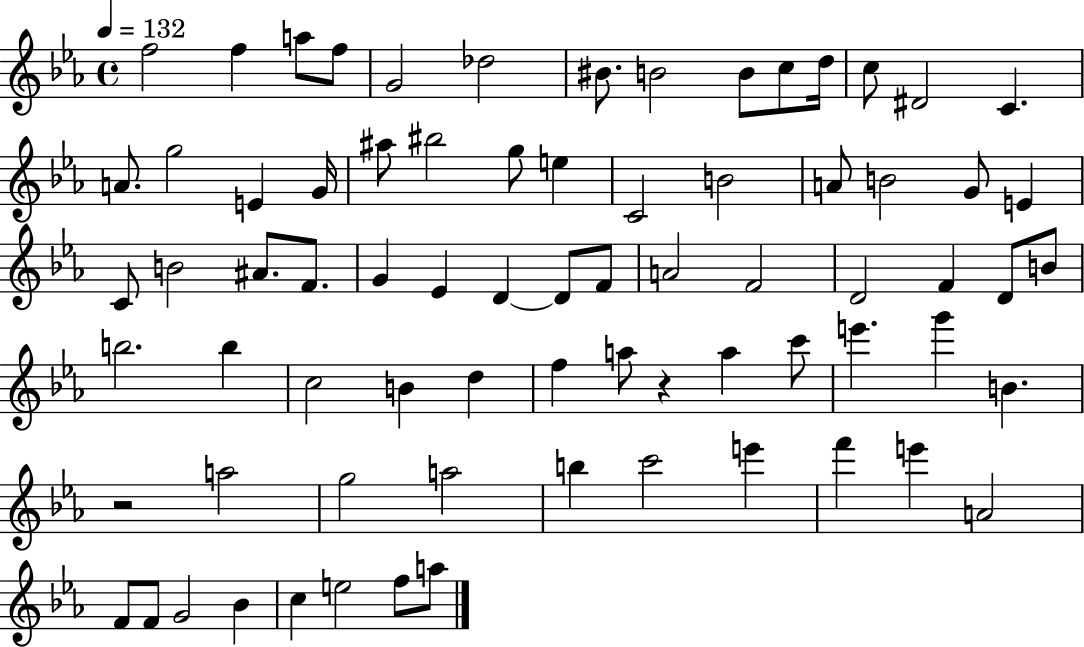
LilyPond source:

{
  \clef treble
  \time 4/4
  \defaultTimeSignature
  \key ees \major
  \tempo 4 = 132
  f''2 f''4 a''8 f''8 | g'2 des''2 | bis'8. b'2 b'8 c''8 d''16 | c''8 dis'2 c'4. | \break a'8. g''2 e'4 g'16 | ais''8 bis''2 g''8 e''4 | c'2 b'2 | a'8 b'2 g'8 e'4 | \break c'8 b'2 ais'8. f'8. | g'4 ees'4 d'4~ d'8 f'8 | a'2 f'2 | d'2 f'4 d'8 b'8 | \break b''2. b''4 | c''2 b'4 d''4 | f''4 a''8 r4 a''4 c'''8 | e'''4. g'''4 b'4. | \break r2 a''2 | g''2 a''2 | b''4 c'''2 e'''4 | f'''4 e'''4 a'2 | \break f'8 f'8 g'2 bes'4 | c''4 e''2 f''8 a''8 | \bar "|."
}